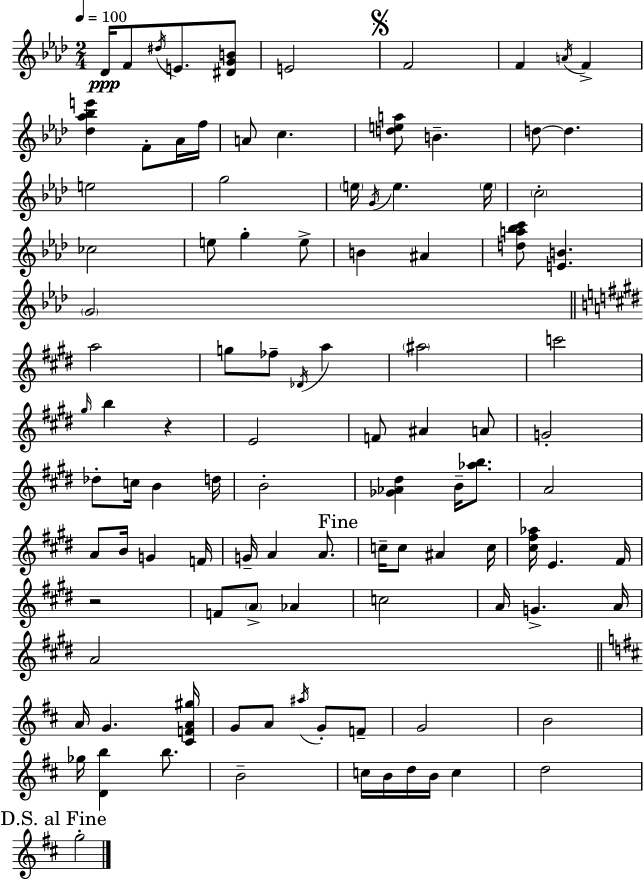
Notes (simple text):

Db4/s F4/e {D#5/s} E4/e. [D#4,G4,B4]/e E4/h F4/h F4/q {A4/s} F4/q [Db5,Ab5,Bb5,E6]/q F4/e Ab4/s F5/s A4/e C5/q. [D5,E5,A5]/e B4/q. D5/e D5/q. E5/h G5/h E5/s {G4/s} E5/q. E5/s C5/h Cb5/h E5/e G5/q E5/e B4/q A#4/q [D5,A5,Bb5,C6]/e [E4,B4]/q. G4/h A5/h G5/e Fb5/e {Db4/s} A5/q A#5/h C6/h {G#5/s} B5/q R/q E4/h F4/e A#4/q A4/e G4/h Db5/e C5/s B4/q D5/s B4/h [Gb4,Ab4,D#5]/q B4/s [Ab5,B5]/e. A4/h A4/e B4/s G4/q F4/s G4/s A4/q A4/e. C5/s C5/e A#4/q C5/s [C#5,F#5,Ab5]/s E4/q. F#4/s R/h F4/e A4/e Ab4/q C5/h A4/s G4/q. A4/s A4/h A4/s G4/q. [C#4,F4,A4,G#5]/s G4/e A4/e {A#5/s} G4/e F4/e G4/h B4/h Gb5/s [D4,B5]/q B5/e. B4/h C5/s B4/s D5/s B4/s C5/q D5/h G5/h